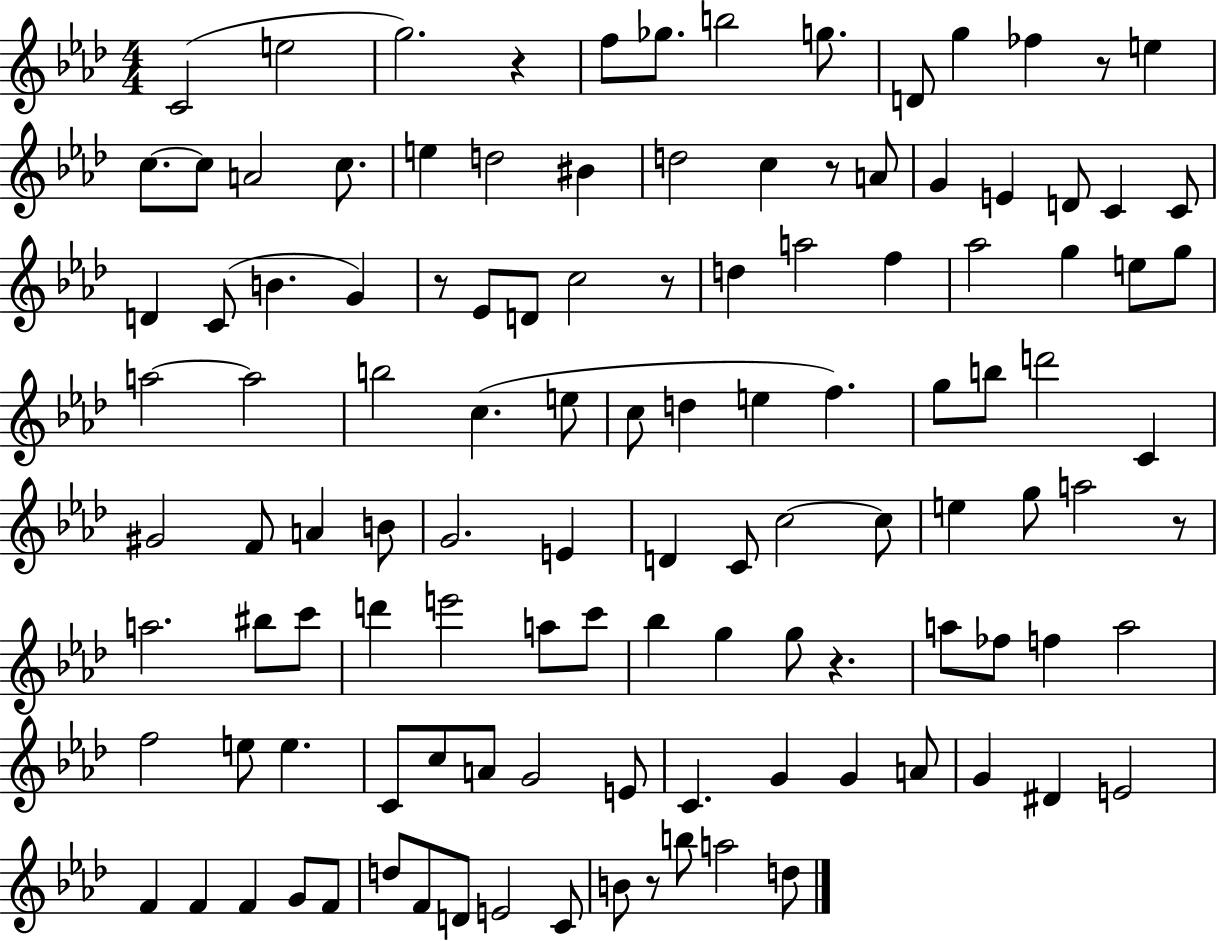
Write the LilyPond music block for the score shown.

{
  \clef treble
  \numericTimeSignature
  \time 4/4
  \key aes \major
  c'2( e''2 | g''2.) r4 | f''8 ges''8. b''2 g''8. | d'8 g''4 fes''4 r8 e''4 | \break c''8.~ c''8 a'2 c''8. | e''4 d''2 bis'4 | d''2 c''4 r8 a'8 | g'4 e'4 d'8 c'4 c'8 | \break d'4 c'8( b'4. g'4) | r8 ees'8 d'8 c''2 r8 | d''4 a''2 f''4 | aes''2 g''4 e''8 g''8 | \break a''2~ a''2 | b''2 c''4.( e''8 | c''8 d''4 e''4 f''4.) | g''8 b''8 d'''2 c'4 | \break gis'2 f'8 a'4 b'8 | g'2. e'4 | d'4 c'8 c''2~ c''8 | e''4 g''8 a''2 r8 | \break a''2. bis''8 c'''8 | d'''4 e'''2 a''8 c'''8 | bes''4 g''4 g''8 r4. | a''8 fes''8 f''4 a''2 | \break f''2 e''8 e''4. | c'8 c''8 a'8 g'2 e'8 | c'4. g'4 g'4 a'8 | g'4 dis'4 e'2 | \break f'4 f'4 f'4 g'8 f'8 | d''8 f'8 d'8 e'2 c'8 | b'8 r8 b''8 a''2 d''8 | \bar "|."
}